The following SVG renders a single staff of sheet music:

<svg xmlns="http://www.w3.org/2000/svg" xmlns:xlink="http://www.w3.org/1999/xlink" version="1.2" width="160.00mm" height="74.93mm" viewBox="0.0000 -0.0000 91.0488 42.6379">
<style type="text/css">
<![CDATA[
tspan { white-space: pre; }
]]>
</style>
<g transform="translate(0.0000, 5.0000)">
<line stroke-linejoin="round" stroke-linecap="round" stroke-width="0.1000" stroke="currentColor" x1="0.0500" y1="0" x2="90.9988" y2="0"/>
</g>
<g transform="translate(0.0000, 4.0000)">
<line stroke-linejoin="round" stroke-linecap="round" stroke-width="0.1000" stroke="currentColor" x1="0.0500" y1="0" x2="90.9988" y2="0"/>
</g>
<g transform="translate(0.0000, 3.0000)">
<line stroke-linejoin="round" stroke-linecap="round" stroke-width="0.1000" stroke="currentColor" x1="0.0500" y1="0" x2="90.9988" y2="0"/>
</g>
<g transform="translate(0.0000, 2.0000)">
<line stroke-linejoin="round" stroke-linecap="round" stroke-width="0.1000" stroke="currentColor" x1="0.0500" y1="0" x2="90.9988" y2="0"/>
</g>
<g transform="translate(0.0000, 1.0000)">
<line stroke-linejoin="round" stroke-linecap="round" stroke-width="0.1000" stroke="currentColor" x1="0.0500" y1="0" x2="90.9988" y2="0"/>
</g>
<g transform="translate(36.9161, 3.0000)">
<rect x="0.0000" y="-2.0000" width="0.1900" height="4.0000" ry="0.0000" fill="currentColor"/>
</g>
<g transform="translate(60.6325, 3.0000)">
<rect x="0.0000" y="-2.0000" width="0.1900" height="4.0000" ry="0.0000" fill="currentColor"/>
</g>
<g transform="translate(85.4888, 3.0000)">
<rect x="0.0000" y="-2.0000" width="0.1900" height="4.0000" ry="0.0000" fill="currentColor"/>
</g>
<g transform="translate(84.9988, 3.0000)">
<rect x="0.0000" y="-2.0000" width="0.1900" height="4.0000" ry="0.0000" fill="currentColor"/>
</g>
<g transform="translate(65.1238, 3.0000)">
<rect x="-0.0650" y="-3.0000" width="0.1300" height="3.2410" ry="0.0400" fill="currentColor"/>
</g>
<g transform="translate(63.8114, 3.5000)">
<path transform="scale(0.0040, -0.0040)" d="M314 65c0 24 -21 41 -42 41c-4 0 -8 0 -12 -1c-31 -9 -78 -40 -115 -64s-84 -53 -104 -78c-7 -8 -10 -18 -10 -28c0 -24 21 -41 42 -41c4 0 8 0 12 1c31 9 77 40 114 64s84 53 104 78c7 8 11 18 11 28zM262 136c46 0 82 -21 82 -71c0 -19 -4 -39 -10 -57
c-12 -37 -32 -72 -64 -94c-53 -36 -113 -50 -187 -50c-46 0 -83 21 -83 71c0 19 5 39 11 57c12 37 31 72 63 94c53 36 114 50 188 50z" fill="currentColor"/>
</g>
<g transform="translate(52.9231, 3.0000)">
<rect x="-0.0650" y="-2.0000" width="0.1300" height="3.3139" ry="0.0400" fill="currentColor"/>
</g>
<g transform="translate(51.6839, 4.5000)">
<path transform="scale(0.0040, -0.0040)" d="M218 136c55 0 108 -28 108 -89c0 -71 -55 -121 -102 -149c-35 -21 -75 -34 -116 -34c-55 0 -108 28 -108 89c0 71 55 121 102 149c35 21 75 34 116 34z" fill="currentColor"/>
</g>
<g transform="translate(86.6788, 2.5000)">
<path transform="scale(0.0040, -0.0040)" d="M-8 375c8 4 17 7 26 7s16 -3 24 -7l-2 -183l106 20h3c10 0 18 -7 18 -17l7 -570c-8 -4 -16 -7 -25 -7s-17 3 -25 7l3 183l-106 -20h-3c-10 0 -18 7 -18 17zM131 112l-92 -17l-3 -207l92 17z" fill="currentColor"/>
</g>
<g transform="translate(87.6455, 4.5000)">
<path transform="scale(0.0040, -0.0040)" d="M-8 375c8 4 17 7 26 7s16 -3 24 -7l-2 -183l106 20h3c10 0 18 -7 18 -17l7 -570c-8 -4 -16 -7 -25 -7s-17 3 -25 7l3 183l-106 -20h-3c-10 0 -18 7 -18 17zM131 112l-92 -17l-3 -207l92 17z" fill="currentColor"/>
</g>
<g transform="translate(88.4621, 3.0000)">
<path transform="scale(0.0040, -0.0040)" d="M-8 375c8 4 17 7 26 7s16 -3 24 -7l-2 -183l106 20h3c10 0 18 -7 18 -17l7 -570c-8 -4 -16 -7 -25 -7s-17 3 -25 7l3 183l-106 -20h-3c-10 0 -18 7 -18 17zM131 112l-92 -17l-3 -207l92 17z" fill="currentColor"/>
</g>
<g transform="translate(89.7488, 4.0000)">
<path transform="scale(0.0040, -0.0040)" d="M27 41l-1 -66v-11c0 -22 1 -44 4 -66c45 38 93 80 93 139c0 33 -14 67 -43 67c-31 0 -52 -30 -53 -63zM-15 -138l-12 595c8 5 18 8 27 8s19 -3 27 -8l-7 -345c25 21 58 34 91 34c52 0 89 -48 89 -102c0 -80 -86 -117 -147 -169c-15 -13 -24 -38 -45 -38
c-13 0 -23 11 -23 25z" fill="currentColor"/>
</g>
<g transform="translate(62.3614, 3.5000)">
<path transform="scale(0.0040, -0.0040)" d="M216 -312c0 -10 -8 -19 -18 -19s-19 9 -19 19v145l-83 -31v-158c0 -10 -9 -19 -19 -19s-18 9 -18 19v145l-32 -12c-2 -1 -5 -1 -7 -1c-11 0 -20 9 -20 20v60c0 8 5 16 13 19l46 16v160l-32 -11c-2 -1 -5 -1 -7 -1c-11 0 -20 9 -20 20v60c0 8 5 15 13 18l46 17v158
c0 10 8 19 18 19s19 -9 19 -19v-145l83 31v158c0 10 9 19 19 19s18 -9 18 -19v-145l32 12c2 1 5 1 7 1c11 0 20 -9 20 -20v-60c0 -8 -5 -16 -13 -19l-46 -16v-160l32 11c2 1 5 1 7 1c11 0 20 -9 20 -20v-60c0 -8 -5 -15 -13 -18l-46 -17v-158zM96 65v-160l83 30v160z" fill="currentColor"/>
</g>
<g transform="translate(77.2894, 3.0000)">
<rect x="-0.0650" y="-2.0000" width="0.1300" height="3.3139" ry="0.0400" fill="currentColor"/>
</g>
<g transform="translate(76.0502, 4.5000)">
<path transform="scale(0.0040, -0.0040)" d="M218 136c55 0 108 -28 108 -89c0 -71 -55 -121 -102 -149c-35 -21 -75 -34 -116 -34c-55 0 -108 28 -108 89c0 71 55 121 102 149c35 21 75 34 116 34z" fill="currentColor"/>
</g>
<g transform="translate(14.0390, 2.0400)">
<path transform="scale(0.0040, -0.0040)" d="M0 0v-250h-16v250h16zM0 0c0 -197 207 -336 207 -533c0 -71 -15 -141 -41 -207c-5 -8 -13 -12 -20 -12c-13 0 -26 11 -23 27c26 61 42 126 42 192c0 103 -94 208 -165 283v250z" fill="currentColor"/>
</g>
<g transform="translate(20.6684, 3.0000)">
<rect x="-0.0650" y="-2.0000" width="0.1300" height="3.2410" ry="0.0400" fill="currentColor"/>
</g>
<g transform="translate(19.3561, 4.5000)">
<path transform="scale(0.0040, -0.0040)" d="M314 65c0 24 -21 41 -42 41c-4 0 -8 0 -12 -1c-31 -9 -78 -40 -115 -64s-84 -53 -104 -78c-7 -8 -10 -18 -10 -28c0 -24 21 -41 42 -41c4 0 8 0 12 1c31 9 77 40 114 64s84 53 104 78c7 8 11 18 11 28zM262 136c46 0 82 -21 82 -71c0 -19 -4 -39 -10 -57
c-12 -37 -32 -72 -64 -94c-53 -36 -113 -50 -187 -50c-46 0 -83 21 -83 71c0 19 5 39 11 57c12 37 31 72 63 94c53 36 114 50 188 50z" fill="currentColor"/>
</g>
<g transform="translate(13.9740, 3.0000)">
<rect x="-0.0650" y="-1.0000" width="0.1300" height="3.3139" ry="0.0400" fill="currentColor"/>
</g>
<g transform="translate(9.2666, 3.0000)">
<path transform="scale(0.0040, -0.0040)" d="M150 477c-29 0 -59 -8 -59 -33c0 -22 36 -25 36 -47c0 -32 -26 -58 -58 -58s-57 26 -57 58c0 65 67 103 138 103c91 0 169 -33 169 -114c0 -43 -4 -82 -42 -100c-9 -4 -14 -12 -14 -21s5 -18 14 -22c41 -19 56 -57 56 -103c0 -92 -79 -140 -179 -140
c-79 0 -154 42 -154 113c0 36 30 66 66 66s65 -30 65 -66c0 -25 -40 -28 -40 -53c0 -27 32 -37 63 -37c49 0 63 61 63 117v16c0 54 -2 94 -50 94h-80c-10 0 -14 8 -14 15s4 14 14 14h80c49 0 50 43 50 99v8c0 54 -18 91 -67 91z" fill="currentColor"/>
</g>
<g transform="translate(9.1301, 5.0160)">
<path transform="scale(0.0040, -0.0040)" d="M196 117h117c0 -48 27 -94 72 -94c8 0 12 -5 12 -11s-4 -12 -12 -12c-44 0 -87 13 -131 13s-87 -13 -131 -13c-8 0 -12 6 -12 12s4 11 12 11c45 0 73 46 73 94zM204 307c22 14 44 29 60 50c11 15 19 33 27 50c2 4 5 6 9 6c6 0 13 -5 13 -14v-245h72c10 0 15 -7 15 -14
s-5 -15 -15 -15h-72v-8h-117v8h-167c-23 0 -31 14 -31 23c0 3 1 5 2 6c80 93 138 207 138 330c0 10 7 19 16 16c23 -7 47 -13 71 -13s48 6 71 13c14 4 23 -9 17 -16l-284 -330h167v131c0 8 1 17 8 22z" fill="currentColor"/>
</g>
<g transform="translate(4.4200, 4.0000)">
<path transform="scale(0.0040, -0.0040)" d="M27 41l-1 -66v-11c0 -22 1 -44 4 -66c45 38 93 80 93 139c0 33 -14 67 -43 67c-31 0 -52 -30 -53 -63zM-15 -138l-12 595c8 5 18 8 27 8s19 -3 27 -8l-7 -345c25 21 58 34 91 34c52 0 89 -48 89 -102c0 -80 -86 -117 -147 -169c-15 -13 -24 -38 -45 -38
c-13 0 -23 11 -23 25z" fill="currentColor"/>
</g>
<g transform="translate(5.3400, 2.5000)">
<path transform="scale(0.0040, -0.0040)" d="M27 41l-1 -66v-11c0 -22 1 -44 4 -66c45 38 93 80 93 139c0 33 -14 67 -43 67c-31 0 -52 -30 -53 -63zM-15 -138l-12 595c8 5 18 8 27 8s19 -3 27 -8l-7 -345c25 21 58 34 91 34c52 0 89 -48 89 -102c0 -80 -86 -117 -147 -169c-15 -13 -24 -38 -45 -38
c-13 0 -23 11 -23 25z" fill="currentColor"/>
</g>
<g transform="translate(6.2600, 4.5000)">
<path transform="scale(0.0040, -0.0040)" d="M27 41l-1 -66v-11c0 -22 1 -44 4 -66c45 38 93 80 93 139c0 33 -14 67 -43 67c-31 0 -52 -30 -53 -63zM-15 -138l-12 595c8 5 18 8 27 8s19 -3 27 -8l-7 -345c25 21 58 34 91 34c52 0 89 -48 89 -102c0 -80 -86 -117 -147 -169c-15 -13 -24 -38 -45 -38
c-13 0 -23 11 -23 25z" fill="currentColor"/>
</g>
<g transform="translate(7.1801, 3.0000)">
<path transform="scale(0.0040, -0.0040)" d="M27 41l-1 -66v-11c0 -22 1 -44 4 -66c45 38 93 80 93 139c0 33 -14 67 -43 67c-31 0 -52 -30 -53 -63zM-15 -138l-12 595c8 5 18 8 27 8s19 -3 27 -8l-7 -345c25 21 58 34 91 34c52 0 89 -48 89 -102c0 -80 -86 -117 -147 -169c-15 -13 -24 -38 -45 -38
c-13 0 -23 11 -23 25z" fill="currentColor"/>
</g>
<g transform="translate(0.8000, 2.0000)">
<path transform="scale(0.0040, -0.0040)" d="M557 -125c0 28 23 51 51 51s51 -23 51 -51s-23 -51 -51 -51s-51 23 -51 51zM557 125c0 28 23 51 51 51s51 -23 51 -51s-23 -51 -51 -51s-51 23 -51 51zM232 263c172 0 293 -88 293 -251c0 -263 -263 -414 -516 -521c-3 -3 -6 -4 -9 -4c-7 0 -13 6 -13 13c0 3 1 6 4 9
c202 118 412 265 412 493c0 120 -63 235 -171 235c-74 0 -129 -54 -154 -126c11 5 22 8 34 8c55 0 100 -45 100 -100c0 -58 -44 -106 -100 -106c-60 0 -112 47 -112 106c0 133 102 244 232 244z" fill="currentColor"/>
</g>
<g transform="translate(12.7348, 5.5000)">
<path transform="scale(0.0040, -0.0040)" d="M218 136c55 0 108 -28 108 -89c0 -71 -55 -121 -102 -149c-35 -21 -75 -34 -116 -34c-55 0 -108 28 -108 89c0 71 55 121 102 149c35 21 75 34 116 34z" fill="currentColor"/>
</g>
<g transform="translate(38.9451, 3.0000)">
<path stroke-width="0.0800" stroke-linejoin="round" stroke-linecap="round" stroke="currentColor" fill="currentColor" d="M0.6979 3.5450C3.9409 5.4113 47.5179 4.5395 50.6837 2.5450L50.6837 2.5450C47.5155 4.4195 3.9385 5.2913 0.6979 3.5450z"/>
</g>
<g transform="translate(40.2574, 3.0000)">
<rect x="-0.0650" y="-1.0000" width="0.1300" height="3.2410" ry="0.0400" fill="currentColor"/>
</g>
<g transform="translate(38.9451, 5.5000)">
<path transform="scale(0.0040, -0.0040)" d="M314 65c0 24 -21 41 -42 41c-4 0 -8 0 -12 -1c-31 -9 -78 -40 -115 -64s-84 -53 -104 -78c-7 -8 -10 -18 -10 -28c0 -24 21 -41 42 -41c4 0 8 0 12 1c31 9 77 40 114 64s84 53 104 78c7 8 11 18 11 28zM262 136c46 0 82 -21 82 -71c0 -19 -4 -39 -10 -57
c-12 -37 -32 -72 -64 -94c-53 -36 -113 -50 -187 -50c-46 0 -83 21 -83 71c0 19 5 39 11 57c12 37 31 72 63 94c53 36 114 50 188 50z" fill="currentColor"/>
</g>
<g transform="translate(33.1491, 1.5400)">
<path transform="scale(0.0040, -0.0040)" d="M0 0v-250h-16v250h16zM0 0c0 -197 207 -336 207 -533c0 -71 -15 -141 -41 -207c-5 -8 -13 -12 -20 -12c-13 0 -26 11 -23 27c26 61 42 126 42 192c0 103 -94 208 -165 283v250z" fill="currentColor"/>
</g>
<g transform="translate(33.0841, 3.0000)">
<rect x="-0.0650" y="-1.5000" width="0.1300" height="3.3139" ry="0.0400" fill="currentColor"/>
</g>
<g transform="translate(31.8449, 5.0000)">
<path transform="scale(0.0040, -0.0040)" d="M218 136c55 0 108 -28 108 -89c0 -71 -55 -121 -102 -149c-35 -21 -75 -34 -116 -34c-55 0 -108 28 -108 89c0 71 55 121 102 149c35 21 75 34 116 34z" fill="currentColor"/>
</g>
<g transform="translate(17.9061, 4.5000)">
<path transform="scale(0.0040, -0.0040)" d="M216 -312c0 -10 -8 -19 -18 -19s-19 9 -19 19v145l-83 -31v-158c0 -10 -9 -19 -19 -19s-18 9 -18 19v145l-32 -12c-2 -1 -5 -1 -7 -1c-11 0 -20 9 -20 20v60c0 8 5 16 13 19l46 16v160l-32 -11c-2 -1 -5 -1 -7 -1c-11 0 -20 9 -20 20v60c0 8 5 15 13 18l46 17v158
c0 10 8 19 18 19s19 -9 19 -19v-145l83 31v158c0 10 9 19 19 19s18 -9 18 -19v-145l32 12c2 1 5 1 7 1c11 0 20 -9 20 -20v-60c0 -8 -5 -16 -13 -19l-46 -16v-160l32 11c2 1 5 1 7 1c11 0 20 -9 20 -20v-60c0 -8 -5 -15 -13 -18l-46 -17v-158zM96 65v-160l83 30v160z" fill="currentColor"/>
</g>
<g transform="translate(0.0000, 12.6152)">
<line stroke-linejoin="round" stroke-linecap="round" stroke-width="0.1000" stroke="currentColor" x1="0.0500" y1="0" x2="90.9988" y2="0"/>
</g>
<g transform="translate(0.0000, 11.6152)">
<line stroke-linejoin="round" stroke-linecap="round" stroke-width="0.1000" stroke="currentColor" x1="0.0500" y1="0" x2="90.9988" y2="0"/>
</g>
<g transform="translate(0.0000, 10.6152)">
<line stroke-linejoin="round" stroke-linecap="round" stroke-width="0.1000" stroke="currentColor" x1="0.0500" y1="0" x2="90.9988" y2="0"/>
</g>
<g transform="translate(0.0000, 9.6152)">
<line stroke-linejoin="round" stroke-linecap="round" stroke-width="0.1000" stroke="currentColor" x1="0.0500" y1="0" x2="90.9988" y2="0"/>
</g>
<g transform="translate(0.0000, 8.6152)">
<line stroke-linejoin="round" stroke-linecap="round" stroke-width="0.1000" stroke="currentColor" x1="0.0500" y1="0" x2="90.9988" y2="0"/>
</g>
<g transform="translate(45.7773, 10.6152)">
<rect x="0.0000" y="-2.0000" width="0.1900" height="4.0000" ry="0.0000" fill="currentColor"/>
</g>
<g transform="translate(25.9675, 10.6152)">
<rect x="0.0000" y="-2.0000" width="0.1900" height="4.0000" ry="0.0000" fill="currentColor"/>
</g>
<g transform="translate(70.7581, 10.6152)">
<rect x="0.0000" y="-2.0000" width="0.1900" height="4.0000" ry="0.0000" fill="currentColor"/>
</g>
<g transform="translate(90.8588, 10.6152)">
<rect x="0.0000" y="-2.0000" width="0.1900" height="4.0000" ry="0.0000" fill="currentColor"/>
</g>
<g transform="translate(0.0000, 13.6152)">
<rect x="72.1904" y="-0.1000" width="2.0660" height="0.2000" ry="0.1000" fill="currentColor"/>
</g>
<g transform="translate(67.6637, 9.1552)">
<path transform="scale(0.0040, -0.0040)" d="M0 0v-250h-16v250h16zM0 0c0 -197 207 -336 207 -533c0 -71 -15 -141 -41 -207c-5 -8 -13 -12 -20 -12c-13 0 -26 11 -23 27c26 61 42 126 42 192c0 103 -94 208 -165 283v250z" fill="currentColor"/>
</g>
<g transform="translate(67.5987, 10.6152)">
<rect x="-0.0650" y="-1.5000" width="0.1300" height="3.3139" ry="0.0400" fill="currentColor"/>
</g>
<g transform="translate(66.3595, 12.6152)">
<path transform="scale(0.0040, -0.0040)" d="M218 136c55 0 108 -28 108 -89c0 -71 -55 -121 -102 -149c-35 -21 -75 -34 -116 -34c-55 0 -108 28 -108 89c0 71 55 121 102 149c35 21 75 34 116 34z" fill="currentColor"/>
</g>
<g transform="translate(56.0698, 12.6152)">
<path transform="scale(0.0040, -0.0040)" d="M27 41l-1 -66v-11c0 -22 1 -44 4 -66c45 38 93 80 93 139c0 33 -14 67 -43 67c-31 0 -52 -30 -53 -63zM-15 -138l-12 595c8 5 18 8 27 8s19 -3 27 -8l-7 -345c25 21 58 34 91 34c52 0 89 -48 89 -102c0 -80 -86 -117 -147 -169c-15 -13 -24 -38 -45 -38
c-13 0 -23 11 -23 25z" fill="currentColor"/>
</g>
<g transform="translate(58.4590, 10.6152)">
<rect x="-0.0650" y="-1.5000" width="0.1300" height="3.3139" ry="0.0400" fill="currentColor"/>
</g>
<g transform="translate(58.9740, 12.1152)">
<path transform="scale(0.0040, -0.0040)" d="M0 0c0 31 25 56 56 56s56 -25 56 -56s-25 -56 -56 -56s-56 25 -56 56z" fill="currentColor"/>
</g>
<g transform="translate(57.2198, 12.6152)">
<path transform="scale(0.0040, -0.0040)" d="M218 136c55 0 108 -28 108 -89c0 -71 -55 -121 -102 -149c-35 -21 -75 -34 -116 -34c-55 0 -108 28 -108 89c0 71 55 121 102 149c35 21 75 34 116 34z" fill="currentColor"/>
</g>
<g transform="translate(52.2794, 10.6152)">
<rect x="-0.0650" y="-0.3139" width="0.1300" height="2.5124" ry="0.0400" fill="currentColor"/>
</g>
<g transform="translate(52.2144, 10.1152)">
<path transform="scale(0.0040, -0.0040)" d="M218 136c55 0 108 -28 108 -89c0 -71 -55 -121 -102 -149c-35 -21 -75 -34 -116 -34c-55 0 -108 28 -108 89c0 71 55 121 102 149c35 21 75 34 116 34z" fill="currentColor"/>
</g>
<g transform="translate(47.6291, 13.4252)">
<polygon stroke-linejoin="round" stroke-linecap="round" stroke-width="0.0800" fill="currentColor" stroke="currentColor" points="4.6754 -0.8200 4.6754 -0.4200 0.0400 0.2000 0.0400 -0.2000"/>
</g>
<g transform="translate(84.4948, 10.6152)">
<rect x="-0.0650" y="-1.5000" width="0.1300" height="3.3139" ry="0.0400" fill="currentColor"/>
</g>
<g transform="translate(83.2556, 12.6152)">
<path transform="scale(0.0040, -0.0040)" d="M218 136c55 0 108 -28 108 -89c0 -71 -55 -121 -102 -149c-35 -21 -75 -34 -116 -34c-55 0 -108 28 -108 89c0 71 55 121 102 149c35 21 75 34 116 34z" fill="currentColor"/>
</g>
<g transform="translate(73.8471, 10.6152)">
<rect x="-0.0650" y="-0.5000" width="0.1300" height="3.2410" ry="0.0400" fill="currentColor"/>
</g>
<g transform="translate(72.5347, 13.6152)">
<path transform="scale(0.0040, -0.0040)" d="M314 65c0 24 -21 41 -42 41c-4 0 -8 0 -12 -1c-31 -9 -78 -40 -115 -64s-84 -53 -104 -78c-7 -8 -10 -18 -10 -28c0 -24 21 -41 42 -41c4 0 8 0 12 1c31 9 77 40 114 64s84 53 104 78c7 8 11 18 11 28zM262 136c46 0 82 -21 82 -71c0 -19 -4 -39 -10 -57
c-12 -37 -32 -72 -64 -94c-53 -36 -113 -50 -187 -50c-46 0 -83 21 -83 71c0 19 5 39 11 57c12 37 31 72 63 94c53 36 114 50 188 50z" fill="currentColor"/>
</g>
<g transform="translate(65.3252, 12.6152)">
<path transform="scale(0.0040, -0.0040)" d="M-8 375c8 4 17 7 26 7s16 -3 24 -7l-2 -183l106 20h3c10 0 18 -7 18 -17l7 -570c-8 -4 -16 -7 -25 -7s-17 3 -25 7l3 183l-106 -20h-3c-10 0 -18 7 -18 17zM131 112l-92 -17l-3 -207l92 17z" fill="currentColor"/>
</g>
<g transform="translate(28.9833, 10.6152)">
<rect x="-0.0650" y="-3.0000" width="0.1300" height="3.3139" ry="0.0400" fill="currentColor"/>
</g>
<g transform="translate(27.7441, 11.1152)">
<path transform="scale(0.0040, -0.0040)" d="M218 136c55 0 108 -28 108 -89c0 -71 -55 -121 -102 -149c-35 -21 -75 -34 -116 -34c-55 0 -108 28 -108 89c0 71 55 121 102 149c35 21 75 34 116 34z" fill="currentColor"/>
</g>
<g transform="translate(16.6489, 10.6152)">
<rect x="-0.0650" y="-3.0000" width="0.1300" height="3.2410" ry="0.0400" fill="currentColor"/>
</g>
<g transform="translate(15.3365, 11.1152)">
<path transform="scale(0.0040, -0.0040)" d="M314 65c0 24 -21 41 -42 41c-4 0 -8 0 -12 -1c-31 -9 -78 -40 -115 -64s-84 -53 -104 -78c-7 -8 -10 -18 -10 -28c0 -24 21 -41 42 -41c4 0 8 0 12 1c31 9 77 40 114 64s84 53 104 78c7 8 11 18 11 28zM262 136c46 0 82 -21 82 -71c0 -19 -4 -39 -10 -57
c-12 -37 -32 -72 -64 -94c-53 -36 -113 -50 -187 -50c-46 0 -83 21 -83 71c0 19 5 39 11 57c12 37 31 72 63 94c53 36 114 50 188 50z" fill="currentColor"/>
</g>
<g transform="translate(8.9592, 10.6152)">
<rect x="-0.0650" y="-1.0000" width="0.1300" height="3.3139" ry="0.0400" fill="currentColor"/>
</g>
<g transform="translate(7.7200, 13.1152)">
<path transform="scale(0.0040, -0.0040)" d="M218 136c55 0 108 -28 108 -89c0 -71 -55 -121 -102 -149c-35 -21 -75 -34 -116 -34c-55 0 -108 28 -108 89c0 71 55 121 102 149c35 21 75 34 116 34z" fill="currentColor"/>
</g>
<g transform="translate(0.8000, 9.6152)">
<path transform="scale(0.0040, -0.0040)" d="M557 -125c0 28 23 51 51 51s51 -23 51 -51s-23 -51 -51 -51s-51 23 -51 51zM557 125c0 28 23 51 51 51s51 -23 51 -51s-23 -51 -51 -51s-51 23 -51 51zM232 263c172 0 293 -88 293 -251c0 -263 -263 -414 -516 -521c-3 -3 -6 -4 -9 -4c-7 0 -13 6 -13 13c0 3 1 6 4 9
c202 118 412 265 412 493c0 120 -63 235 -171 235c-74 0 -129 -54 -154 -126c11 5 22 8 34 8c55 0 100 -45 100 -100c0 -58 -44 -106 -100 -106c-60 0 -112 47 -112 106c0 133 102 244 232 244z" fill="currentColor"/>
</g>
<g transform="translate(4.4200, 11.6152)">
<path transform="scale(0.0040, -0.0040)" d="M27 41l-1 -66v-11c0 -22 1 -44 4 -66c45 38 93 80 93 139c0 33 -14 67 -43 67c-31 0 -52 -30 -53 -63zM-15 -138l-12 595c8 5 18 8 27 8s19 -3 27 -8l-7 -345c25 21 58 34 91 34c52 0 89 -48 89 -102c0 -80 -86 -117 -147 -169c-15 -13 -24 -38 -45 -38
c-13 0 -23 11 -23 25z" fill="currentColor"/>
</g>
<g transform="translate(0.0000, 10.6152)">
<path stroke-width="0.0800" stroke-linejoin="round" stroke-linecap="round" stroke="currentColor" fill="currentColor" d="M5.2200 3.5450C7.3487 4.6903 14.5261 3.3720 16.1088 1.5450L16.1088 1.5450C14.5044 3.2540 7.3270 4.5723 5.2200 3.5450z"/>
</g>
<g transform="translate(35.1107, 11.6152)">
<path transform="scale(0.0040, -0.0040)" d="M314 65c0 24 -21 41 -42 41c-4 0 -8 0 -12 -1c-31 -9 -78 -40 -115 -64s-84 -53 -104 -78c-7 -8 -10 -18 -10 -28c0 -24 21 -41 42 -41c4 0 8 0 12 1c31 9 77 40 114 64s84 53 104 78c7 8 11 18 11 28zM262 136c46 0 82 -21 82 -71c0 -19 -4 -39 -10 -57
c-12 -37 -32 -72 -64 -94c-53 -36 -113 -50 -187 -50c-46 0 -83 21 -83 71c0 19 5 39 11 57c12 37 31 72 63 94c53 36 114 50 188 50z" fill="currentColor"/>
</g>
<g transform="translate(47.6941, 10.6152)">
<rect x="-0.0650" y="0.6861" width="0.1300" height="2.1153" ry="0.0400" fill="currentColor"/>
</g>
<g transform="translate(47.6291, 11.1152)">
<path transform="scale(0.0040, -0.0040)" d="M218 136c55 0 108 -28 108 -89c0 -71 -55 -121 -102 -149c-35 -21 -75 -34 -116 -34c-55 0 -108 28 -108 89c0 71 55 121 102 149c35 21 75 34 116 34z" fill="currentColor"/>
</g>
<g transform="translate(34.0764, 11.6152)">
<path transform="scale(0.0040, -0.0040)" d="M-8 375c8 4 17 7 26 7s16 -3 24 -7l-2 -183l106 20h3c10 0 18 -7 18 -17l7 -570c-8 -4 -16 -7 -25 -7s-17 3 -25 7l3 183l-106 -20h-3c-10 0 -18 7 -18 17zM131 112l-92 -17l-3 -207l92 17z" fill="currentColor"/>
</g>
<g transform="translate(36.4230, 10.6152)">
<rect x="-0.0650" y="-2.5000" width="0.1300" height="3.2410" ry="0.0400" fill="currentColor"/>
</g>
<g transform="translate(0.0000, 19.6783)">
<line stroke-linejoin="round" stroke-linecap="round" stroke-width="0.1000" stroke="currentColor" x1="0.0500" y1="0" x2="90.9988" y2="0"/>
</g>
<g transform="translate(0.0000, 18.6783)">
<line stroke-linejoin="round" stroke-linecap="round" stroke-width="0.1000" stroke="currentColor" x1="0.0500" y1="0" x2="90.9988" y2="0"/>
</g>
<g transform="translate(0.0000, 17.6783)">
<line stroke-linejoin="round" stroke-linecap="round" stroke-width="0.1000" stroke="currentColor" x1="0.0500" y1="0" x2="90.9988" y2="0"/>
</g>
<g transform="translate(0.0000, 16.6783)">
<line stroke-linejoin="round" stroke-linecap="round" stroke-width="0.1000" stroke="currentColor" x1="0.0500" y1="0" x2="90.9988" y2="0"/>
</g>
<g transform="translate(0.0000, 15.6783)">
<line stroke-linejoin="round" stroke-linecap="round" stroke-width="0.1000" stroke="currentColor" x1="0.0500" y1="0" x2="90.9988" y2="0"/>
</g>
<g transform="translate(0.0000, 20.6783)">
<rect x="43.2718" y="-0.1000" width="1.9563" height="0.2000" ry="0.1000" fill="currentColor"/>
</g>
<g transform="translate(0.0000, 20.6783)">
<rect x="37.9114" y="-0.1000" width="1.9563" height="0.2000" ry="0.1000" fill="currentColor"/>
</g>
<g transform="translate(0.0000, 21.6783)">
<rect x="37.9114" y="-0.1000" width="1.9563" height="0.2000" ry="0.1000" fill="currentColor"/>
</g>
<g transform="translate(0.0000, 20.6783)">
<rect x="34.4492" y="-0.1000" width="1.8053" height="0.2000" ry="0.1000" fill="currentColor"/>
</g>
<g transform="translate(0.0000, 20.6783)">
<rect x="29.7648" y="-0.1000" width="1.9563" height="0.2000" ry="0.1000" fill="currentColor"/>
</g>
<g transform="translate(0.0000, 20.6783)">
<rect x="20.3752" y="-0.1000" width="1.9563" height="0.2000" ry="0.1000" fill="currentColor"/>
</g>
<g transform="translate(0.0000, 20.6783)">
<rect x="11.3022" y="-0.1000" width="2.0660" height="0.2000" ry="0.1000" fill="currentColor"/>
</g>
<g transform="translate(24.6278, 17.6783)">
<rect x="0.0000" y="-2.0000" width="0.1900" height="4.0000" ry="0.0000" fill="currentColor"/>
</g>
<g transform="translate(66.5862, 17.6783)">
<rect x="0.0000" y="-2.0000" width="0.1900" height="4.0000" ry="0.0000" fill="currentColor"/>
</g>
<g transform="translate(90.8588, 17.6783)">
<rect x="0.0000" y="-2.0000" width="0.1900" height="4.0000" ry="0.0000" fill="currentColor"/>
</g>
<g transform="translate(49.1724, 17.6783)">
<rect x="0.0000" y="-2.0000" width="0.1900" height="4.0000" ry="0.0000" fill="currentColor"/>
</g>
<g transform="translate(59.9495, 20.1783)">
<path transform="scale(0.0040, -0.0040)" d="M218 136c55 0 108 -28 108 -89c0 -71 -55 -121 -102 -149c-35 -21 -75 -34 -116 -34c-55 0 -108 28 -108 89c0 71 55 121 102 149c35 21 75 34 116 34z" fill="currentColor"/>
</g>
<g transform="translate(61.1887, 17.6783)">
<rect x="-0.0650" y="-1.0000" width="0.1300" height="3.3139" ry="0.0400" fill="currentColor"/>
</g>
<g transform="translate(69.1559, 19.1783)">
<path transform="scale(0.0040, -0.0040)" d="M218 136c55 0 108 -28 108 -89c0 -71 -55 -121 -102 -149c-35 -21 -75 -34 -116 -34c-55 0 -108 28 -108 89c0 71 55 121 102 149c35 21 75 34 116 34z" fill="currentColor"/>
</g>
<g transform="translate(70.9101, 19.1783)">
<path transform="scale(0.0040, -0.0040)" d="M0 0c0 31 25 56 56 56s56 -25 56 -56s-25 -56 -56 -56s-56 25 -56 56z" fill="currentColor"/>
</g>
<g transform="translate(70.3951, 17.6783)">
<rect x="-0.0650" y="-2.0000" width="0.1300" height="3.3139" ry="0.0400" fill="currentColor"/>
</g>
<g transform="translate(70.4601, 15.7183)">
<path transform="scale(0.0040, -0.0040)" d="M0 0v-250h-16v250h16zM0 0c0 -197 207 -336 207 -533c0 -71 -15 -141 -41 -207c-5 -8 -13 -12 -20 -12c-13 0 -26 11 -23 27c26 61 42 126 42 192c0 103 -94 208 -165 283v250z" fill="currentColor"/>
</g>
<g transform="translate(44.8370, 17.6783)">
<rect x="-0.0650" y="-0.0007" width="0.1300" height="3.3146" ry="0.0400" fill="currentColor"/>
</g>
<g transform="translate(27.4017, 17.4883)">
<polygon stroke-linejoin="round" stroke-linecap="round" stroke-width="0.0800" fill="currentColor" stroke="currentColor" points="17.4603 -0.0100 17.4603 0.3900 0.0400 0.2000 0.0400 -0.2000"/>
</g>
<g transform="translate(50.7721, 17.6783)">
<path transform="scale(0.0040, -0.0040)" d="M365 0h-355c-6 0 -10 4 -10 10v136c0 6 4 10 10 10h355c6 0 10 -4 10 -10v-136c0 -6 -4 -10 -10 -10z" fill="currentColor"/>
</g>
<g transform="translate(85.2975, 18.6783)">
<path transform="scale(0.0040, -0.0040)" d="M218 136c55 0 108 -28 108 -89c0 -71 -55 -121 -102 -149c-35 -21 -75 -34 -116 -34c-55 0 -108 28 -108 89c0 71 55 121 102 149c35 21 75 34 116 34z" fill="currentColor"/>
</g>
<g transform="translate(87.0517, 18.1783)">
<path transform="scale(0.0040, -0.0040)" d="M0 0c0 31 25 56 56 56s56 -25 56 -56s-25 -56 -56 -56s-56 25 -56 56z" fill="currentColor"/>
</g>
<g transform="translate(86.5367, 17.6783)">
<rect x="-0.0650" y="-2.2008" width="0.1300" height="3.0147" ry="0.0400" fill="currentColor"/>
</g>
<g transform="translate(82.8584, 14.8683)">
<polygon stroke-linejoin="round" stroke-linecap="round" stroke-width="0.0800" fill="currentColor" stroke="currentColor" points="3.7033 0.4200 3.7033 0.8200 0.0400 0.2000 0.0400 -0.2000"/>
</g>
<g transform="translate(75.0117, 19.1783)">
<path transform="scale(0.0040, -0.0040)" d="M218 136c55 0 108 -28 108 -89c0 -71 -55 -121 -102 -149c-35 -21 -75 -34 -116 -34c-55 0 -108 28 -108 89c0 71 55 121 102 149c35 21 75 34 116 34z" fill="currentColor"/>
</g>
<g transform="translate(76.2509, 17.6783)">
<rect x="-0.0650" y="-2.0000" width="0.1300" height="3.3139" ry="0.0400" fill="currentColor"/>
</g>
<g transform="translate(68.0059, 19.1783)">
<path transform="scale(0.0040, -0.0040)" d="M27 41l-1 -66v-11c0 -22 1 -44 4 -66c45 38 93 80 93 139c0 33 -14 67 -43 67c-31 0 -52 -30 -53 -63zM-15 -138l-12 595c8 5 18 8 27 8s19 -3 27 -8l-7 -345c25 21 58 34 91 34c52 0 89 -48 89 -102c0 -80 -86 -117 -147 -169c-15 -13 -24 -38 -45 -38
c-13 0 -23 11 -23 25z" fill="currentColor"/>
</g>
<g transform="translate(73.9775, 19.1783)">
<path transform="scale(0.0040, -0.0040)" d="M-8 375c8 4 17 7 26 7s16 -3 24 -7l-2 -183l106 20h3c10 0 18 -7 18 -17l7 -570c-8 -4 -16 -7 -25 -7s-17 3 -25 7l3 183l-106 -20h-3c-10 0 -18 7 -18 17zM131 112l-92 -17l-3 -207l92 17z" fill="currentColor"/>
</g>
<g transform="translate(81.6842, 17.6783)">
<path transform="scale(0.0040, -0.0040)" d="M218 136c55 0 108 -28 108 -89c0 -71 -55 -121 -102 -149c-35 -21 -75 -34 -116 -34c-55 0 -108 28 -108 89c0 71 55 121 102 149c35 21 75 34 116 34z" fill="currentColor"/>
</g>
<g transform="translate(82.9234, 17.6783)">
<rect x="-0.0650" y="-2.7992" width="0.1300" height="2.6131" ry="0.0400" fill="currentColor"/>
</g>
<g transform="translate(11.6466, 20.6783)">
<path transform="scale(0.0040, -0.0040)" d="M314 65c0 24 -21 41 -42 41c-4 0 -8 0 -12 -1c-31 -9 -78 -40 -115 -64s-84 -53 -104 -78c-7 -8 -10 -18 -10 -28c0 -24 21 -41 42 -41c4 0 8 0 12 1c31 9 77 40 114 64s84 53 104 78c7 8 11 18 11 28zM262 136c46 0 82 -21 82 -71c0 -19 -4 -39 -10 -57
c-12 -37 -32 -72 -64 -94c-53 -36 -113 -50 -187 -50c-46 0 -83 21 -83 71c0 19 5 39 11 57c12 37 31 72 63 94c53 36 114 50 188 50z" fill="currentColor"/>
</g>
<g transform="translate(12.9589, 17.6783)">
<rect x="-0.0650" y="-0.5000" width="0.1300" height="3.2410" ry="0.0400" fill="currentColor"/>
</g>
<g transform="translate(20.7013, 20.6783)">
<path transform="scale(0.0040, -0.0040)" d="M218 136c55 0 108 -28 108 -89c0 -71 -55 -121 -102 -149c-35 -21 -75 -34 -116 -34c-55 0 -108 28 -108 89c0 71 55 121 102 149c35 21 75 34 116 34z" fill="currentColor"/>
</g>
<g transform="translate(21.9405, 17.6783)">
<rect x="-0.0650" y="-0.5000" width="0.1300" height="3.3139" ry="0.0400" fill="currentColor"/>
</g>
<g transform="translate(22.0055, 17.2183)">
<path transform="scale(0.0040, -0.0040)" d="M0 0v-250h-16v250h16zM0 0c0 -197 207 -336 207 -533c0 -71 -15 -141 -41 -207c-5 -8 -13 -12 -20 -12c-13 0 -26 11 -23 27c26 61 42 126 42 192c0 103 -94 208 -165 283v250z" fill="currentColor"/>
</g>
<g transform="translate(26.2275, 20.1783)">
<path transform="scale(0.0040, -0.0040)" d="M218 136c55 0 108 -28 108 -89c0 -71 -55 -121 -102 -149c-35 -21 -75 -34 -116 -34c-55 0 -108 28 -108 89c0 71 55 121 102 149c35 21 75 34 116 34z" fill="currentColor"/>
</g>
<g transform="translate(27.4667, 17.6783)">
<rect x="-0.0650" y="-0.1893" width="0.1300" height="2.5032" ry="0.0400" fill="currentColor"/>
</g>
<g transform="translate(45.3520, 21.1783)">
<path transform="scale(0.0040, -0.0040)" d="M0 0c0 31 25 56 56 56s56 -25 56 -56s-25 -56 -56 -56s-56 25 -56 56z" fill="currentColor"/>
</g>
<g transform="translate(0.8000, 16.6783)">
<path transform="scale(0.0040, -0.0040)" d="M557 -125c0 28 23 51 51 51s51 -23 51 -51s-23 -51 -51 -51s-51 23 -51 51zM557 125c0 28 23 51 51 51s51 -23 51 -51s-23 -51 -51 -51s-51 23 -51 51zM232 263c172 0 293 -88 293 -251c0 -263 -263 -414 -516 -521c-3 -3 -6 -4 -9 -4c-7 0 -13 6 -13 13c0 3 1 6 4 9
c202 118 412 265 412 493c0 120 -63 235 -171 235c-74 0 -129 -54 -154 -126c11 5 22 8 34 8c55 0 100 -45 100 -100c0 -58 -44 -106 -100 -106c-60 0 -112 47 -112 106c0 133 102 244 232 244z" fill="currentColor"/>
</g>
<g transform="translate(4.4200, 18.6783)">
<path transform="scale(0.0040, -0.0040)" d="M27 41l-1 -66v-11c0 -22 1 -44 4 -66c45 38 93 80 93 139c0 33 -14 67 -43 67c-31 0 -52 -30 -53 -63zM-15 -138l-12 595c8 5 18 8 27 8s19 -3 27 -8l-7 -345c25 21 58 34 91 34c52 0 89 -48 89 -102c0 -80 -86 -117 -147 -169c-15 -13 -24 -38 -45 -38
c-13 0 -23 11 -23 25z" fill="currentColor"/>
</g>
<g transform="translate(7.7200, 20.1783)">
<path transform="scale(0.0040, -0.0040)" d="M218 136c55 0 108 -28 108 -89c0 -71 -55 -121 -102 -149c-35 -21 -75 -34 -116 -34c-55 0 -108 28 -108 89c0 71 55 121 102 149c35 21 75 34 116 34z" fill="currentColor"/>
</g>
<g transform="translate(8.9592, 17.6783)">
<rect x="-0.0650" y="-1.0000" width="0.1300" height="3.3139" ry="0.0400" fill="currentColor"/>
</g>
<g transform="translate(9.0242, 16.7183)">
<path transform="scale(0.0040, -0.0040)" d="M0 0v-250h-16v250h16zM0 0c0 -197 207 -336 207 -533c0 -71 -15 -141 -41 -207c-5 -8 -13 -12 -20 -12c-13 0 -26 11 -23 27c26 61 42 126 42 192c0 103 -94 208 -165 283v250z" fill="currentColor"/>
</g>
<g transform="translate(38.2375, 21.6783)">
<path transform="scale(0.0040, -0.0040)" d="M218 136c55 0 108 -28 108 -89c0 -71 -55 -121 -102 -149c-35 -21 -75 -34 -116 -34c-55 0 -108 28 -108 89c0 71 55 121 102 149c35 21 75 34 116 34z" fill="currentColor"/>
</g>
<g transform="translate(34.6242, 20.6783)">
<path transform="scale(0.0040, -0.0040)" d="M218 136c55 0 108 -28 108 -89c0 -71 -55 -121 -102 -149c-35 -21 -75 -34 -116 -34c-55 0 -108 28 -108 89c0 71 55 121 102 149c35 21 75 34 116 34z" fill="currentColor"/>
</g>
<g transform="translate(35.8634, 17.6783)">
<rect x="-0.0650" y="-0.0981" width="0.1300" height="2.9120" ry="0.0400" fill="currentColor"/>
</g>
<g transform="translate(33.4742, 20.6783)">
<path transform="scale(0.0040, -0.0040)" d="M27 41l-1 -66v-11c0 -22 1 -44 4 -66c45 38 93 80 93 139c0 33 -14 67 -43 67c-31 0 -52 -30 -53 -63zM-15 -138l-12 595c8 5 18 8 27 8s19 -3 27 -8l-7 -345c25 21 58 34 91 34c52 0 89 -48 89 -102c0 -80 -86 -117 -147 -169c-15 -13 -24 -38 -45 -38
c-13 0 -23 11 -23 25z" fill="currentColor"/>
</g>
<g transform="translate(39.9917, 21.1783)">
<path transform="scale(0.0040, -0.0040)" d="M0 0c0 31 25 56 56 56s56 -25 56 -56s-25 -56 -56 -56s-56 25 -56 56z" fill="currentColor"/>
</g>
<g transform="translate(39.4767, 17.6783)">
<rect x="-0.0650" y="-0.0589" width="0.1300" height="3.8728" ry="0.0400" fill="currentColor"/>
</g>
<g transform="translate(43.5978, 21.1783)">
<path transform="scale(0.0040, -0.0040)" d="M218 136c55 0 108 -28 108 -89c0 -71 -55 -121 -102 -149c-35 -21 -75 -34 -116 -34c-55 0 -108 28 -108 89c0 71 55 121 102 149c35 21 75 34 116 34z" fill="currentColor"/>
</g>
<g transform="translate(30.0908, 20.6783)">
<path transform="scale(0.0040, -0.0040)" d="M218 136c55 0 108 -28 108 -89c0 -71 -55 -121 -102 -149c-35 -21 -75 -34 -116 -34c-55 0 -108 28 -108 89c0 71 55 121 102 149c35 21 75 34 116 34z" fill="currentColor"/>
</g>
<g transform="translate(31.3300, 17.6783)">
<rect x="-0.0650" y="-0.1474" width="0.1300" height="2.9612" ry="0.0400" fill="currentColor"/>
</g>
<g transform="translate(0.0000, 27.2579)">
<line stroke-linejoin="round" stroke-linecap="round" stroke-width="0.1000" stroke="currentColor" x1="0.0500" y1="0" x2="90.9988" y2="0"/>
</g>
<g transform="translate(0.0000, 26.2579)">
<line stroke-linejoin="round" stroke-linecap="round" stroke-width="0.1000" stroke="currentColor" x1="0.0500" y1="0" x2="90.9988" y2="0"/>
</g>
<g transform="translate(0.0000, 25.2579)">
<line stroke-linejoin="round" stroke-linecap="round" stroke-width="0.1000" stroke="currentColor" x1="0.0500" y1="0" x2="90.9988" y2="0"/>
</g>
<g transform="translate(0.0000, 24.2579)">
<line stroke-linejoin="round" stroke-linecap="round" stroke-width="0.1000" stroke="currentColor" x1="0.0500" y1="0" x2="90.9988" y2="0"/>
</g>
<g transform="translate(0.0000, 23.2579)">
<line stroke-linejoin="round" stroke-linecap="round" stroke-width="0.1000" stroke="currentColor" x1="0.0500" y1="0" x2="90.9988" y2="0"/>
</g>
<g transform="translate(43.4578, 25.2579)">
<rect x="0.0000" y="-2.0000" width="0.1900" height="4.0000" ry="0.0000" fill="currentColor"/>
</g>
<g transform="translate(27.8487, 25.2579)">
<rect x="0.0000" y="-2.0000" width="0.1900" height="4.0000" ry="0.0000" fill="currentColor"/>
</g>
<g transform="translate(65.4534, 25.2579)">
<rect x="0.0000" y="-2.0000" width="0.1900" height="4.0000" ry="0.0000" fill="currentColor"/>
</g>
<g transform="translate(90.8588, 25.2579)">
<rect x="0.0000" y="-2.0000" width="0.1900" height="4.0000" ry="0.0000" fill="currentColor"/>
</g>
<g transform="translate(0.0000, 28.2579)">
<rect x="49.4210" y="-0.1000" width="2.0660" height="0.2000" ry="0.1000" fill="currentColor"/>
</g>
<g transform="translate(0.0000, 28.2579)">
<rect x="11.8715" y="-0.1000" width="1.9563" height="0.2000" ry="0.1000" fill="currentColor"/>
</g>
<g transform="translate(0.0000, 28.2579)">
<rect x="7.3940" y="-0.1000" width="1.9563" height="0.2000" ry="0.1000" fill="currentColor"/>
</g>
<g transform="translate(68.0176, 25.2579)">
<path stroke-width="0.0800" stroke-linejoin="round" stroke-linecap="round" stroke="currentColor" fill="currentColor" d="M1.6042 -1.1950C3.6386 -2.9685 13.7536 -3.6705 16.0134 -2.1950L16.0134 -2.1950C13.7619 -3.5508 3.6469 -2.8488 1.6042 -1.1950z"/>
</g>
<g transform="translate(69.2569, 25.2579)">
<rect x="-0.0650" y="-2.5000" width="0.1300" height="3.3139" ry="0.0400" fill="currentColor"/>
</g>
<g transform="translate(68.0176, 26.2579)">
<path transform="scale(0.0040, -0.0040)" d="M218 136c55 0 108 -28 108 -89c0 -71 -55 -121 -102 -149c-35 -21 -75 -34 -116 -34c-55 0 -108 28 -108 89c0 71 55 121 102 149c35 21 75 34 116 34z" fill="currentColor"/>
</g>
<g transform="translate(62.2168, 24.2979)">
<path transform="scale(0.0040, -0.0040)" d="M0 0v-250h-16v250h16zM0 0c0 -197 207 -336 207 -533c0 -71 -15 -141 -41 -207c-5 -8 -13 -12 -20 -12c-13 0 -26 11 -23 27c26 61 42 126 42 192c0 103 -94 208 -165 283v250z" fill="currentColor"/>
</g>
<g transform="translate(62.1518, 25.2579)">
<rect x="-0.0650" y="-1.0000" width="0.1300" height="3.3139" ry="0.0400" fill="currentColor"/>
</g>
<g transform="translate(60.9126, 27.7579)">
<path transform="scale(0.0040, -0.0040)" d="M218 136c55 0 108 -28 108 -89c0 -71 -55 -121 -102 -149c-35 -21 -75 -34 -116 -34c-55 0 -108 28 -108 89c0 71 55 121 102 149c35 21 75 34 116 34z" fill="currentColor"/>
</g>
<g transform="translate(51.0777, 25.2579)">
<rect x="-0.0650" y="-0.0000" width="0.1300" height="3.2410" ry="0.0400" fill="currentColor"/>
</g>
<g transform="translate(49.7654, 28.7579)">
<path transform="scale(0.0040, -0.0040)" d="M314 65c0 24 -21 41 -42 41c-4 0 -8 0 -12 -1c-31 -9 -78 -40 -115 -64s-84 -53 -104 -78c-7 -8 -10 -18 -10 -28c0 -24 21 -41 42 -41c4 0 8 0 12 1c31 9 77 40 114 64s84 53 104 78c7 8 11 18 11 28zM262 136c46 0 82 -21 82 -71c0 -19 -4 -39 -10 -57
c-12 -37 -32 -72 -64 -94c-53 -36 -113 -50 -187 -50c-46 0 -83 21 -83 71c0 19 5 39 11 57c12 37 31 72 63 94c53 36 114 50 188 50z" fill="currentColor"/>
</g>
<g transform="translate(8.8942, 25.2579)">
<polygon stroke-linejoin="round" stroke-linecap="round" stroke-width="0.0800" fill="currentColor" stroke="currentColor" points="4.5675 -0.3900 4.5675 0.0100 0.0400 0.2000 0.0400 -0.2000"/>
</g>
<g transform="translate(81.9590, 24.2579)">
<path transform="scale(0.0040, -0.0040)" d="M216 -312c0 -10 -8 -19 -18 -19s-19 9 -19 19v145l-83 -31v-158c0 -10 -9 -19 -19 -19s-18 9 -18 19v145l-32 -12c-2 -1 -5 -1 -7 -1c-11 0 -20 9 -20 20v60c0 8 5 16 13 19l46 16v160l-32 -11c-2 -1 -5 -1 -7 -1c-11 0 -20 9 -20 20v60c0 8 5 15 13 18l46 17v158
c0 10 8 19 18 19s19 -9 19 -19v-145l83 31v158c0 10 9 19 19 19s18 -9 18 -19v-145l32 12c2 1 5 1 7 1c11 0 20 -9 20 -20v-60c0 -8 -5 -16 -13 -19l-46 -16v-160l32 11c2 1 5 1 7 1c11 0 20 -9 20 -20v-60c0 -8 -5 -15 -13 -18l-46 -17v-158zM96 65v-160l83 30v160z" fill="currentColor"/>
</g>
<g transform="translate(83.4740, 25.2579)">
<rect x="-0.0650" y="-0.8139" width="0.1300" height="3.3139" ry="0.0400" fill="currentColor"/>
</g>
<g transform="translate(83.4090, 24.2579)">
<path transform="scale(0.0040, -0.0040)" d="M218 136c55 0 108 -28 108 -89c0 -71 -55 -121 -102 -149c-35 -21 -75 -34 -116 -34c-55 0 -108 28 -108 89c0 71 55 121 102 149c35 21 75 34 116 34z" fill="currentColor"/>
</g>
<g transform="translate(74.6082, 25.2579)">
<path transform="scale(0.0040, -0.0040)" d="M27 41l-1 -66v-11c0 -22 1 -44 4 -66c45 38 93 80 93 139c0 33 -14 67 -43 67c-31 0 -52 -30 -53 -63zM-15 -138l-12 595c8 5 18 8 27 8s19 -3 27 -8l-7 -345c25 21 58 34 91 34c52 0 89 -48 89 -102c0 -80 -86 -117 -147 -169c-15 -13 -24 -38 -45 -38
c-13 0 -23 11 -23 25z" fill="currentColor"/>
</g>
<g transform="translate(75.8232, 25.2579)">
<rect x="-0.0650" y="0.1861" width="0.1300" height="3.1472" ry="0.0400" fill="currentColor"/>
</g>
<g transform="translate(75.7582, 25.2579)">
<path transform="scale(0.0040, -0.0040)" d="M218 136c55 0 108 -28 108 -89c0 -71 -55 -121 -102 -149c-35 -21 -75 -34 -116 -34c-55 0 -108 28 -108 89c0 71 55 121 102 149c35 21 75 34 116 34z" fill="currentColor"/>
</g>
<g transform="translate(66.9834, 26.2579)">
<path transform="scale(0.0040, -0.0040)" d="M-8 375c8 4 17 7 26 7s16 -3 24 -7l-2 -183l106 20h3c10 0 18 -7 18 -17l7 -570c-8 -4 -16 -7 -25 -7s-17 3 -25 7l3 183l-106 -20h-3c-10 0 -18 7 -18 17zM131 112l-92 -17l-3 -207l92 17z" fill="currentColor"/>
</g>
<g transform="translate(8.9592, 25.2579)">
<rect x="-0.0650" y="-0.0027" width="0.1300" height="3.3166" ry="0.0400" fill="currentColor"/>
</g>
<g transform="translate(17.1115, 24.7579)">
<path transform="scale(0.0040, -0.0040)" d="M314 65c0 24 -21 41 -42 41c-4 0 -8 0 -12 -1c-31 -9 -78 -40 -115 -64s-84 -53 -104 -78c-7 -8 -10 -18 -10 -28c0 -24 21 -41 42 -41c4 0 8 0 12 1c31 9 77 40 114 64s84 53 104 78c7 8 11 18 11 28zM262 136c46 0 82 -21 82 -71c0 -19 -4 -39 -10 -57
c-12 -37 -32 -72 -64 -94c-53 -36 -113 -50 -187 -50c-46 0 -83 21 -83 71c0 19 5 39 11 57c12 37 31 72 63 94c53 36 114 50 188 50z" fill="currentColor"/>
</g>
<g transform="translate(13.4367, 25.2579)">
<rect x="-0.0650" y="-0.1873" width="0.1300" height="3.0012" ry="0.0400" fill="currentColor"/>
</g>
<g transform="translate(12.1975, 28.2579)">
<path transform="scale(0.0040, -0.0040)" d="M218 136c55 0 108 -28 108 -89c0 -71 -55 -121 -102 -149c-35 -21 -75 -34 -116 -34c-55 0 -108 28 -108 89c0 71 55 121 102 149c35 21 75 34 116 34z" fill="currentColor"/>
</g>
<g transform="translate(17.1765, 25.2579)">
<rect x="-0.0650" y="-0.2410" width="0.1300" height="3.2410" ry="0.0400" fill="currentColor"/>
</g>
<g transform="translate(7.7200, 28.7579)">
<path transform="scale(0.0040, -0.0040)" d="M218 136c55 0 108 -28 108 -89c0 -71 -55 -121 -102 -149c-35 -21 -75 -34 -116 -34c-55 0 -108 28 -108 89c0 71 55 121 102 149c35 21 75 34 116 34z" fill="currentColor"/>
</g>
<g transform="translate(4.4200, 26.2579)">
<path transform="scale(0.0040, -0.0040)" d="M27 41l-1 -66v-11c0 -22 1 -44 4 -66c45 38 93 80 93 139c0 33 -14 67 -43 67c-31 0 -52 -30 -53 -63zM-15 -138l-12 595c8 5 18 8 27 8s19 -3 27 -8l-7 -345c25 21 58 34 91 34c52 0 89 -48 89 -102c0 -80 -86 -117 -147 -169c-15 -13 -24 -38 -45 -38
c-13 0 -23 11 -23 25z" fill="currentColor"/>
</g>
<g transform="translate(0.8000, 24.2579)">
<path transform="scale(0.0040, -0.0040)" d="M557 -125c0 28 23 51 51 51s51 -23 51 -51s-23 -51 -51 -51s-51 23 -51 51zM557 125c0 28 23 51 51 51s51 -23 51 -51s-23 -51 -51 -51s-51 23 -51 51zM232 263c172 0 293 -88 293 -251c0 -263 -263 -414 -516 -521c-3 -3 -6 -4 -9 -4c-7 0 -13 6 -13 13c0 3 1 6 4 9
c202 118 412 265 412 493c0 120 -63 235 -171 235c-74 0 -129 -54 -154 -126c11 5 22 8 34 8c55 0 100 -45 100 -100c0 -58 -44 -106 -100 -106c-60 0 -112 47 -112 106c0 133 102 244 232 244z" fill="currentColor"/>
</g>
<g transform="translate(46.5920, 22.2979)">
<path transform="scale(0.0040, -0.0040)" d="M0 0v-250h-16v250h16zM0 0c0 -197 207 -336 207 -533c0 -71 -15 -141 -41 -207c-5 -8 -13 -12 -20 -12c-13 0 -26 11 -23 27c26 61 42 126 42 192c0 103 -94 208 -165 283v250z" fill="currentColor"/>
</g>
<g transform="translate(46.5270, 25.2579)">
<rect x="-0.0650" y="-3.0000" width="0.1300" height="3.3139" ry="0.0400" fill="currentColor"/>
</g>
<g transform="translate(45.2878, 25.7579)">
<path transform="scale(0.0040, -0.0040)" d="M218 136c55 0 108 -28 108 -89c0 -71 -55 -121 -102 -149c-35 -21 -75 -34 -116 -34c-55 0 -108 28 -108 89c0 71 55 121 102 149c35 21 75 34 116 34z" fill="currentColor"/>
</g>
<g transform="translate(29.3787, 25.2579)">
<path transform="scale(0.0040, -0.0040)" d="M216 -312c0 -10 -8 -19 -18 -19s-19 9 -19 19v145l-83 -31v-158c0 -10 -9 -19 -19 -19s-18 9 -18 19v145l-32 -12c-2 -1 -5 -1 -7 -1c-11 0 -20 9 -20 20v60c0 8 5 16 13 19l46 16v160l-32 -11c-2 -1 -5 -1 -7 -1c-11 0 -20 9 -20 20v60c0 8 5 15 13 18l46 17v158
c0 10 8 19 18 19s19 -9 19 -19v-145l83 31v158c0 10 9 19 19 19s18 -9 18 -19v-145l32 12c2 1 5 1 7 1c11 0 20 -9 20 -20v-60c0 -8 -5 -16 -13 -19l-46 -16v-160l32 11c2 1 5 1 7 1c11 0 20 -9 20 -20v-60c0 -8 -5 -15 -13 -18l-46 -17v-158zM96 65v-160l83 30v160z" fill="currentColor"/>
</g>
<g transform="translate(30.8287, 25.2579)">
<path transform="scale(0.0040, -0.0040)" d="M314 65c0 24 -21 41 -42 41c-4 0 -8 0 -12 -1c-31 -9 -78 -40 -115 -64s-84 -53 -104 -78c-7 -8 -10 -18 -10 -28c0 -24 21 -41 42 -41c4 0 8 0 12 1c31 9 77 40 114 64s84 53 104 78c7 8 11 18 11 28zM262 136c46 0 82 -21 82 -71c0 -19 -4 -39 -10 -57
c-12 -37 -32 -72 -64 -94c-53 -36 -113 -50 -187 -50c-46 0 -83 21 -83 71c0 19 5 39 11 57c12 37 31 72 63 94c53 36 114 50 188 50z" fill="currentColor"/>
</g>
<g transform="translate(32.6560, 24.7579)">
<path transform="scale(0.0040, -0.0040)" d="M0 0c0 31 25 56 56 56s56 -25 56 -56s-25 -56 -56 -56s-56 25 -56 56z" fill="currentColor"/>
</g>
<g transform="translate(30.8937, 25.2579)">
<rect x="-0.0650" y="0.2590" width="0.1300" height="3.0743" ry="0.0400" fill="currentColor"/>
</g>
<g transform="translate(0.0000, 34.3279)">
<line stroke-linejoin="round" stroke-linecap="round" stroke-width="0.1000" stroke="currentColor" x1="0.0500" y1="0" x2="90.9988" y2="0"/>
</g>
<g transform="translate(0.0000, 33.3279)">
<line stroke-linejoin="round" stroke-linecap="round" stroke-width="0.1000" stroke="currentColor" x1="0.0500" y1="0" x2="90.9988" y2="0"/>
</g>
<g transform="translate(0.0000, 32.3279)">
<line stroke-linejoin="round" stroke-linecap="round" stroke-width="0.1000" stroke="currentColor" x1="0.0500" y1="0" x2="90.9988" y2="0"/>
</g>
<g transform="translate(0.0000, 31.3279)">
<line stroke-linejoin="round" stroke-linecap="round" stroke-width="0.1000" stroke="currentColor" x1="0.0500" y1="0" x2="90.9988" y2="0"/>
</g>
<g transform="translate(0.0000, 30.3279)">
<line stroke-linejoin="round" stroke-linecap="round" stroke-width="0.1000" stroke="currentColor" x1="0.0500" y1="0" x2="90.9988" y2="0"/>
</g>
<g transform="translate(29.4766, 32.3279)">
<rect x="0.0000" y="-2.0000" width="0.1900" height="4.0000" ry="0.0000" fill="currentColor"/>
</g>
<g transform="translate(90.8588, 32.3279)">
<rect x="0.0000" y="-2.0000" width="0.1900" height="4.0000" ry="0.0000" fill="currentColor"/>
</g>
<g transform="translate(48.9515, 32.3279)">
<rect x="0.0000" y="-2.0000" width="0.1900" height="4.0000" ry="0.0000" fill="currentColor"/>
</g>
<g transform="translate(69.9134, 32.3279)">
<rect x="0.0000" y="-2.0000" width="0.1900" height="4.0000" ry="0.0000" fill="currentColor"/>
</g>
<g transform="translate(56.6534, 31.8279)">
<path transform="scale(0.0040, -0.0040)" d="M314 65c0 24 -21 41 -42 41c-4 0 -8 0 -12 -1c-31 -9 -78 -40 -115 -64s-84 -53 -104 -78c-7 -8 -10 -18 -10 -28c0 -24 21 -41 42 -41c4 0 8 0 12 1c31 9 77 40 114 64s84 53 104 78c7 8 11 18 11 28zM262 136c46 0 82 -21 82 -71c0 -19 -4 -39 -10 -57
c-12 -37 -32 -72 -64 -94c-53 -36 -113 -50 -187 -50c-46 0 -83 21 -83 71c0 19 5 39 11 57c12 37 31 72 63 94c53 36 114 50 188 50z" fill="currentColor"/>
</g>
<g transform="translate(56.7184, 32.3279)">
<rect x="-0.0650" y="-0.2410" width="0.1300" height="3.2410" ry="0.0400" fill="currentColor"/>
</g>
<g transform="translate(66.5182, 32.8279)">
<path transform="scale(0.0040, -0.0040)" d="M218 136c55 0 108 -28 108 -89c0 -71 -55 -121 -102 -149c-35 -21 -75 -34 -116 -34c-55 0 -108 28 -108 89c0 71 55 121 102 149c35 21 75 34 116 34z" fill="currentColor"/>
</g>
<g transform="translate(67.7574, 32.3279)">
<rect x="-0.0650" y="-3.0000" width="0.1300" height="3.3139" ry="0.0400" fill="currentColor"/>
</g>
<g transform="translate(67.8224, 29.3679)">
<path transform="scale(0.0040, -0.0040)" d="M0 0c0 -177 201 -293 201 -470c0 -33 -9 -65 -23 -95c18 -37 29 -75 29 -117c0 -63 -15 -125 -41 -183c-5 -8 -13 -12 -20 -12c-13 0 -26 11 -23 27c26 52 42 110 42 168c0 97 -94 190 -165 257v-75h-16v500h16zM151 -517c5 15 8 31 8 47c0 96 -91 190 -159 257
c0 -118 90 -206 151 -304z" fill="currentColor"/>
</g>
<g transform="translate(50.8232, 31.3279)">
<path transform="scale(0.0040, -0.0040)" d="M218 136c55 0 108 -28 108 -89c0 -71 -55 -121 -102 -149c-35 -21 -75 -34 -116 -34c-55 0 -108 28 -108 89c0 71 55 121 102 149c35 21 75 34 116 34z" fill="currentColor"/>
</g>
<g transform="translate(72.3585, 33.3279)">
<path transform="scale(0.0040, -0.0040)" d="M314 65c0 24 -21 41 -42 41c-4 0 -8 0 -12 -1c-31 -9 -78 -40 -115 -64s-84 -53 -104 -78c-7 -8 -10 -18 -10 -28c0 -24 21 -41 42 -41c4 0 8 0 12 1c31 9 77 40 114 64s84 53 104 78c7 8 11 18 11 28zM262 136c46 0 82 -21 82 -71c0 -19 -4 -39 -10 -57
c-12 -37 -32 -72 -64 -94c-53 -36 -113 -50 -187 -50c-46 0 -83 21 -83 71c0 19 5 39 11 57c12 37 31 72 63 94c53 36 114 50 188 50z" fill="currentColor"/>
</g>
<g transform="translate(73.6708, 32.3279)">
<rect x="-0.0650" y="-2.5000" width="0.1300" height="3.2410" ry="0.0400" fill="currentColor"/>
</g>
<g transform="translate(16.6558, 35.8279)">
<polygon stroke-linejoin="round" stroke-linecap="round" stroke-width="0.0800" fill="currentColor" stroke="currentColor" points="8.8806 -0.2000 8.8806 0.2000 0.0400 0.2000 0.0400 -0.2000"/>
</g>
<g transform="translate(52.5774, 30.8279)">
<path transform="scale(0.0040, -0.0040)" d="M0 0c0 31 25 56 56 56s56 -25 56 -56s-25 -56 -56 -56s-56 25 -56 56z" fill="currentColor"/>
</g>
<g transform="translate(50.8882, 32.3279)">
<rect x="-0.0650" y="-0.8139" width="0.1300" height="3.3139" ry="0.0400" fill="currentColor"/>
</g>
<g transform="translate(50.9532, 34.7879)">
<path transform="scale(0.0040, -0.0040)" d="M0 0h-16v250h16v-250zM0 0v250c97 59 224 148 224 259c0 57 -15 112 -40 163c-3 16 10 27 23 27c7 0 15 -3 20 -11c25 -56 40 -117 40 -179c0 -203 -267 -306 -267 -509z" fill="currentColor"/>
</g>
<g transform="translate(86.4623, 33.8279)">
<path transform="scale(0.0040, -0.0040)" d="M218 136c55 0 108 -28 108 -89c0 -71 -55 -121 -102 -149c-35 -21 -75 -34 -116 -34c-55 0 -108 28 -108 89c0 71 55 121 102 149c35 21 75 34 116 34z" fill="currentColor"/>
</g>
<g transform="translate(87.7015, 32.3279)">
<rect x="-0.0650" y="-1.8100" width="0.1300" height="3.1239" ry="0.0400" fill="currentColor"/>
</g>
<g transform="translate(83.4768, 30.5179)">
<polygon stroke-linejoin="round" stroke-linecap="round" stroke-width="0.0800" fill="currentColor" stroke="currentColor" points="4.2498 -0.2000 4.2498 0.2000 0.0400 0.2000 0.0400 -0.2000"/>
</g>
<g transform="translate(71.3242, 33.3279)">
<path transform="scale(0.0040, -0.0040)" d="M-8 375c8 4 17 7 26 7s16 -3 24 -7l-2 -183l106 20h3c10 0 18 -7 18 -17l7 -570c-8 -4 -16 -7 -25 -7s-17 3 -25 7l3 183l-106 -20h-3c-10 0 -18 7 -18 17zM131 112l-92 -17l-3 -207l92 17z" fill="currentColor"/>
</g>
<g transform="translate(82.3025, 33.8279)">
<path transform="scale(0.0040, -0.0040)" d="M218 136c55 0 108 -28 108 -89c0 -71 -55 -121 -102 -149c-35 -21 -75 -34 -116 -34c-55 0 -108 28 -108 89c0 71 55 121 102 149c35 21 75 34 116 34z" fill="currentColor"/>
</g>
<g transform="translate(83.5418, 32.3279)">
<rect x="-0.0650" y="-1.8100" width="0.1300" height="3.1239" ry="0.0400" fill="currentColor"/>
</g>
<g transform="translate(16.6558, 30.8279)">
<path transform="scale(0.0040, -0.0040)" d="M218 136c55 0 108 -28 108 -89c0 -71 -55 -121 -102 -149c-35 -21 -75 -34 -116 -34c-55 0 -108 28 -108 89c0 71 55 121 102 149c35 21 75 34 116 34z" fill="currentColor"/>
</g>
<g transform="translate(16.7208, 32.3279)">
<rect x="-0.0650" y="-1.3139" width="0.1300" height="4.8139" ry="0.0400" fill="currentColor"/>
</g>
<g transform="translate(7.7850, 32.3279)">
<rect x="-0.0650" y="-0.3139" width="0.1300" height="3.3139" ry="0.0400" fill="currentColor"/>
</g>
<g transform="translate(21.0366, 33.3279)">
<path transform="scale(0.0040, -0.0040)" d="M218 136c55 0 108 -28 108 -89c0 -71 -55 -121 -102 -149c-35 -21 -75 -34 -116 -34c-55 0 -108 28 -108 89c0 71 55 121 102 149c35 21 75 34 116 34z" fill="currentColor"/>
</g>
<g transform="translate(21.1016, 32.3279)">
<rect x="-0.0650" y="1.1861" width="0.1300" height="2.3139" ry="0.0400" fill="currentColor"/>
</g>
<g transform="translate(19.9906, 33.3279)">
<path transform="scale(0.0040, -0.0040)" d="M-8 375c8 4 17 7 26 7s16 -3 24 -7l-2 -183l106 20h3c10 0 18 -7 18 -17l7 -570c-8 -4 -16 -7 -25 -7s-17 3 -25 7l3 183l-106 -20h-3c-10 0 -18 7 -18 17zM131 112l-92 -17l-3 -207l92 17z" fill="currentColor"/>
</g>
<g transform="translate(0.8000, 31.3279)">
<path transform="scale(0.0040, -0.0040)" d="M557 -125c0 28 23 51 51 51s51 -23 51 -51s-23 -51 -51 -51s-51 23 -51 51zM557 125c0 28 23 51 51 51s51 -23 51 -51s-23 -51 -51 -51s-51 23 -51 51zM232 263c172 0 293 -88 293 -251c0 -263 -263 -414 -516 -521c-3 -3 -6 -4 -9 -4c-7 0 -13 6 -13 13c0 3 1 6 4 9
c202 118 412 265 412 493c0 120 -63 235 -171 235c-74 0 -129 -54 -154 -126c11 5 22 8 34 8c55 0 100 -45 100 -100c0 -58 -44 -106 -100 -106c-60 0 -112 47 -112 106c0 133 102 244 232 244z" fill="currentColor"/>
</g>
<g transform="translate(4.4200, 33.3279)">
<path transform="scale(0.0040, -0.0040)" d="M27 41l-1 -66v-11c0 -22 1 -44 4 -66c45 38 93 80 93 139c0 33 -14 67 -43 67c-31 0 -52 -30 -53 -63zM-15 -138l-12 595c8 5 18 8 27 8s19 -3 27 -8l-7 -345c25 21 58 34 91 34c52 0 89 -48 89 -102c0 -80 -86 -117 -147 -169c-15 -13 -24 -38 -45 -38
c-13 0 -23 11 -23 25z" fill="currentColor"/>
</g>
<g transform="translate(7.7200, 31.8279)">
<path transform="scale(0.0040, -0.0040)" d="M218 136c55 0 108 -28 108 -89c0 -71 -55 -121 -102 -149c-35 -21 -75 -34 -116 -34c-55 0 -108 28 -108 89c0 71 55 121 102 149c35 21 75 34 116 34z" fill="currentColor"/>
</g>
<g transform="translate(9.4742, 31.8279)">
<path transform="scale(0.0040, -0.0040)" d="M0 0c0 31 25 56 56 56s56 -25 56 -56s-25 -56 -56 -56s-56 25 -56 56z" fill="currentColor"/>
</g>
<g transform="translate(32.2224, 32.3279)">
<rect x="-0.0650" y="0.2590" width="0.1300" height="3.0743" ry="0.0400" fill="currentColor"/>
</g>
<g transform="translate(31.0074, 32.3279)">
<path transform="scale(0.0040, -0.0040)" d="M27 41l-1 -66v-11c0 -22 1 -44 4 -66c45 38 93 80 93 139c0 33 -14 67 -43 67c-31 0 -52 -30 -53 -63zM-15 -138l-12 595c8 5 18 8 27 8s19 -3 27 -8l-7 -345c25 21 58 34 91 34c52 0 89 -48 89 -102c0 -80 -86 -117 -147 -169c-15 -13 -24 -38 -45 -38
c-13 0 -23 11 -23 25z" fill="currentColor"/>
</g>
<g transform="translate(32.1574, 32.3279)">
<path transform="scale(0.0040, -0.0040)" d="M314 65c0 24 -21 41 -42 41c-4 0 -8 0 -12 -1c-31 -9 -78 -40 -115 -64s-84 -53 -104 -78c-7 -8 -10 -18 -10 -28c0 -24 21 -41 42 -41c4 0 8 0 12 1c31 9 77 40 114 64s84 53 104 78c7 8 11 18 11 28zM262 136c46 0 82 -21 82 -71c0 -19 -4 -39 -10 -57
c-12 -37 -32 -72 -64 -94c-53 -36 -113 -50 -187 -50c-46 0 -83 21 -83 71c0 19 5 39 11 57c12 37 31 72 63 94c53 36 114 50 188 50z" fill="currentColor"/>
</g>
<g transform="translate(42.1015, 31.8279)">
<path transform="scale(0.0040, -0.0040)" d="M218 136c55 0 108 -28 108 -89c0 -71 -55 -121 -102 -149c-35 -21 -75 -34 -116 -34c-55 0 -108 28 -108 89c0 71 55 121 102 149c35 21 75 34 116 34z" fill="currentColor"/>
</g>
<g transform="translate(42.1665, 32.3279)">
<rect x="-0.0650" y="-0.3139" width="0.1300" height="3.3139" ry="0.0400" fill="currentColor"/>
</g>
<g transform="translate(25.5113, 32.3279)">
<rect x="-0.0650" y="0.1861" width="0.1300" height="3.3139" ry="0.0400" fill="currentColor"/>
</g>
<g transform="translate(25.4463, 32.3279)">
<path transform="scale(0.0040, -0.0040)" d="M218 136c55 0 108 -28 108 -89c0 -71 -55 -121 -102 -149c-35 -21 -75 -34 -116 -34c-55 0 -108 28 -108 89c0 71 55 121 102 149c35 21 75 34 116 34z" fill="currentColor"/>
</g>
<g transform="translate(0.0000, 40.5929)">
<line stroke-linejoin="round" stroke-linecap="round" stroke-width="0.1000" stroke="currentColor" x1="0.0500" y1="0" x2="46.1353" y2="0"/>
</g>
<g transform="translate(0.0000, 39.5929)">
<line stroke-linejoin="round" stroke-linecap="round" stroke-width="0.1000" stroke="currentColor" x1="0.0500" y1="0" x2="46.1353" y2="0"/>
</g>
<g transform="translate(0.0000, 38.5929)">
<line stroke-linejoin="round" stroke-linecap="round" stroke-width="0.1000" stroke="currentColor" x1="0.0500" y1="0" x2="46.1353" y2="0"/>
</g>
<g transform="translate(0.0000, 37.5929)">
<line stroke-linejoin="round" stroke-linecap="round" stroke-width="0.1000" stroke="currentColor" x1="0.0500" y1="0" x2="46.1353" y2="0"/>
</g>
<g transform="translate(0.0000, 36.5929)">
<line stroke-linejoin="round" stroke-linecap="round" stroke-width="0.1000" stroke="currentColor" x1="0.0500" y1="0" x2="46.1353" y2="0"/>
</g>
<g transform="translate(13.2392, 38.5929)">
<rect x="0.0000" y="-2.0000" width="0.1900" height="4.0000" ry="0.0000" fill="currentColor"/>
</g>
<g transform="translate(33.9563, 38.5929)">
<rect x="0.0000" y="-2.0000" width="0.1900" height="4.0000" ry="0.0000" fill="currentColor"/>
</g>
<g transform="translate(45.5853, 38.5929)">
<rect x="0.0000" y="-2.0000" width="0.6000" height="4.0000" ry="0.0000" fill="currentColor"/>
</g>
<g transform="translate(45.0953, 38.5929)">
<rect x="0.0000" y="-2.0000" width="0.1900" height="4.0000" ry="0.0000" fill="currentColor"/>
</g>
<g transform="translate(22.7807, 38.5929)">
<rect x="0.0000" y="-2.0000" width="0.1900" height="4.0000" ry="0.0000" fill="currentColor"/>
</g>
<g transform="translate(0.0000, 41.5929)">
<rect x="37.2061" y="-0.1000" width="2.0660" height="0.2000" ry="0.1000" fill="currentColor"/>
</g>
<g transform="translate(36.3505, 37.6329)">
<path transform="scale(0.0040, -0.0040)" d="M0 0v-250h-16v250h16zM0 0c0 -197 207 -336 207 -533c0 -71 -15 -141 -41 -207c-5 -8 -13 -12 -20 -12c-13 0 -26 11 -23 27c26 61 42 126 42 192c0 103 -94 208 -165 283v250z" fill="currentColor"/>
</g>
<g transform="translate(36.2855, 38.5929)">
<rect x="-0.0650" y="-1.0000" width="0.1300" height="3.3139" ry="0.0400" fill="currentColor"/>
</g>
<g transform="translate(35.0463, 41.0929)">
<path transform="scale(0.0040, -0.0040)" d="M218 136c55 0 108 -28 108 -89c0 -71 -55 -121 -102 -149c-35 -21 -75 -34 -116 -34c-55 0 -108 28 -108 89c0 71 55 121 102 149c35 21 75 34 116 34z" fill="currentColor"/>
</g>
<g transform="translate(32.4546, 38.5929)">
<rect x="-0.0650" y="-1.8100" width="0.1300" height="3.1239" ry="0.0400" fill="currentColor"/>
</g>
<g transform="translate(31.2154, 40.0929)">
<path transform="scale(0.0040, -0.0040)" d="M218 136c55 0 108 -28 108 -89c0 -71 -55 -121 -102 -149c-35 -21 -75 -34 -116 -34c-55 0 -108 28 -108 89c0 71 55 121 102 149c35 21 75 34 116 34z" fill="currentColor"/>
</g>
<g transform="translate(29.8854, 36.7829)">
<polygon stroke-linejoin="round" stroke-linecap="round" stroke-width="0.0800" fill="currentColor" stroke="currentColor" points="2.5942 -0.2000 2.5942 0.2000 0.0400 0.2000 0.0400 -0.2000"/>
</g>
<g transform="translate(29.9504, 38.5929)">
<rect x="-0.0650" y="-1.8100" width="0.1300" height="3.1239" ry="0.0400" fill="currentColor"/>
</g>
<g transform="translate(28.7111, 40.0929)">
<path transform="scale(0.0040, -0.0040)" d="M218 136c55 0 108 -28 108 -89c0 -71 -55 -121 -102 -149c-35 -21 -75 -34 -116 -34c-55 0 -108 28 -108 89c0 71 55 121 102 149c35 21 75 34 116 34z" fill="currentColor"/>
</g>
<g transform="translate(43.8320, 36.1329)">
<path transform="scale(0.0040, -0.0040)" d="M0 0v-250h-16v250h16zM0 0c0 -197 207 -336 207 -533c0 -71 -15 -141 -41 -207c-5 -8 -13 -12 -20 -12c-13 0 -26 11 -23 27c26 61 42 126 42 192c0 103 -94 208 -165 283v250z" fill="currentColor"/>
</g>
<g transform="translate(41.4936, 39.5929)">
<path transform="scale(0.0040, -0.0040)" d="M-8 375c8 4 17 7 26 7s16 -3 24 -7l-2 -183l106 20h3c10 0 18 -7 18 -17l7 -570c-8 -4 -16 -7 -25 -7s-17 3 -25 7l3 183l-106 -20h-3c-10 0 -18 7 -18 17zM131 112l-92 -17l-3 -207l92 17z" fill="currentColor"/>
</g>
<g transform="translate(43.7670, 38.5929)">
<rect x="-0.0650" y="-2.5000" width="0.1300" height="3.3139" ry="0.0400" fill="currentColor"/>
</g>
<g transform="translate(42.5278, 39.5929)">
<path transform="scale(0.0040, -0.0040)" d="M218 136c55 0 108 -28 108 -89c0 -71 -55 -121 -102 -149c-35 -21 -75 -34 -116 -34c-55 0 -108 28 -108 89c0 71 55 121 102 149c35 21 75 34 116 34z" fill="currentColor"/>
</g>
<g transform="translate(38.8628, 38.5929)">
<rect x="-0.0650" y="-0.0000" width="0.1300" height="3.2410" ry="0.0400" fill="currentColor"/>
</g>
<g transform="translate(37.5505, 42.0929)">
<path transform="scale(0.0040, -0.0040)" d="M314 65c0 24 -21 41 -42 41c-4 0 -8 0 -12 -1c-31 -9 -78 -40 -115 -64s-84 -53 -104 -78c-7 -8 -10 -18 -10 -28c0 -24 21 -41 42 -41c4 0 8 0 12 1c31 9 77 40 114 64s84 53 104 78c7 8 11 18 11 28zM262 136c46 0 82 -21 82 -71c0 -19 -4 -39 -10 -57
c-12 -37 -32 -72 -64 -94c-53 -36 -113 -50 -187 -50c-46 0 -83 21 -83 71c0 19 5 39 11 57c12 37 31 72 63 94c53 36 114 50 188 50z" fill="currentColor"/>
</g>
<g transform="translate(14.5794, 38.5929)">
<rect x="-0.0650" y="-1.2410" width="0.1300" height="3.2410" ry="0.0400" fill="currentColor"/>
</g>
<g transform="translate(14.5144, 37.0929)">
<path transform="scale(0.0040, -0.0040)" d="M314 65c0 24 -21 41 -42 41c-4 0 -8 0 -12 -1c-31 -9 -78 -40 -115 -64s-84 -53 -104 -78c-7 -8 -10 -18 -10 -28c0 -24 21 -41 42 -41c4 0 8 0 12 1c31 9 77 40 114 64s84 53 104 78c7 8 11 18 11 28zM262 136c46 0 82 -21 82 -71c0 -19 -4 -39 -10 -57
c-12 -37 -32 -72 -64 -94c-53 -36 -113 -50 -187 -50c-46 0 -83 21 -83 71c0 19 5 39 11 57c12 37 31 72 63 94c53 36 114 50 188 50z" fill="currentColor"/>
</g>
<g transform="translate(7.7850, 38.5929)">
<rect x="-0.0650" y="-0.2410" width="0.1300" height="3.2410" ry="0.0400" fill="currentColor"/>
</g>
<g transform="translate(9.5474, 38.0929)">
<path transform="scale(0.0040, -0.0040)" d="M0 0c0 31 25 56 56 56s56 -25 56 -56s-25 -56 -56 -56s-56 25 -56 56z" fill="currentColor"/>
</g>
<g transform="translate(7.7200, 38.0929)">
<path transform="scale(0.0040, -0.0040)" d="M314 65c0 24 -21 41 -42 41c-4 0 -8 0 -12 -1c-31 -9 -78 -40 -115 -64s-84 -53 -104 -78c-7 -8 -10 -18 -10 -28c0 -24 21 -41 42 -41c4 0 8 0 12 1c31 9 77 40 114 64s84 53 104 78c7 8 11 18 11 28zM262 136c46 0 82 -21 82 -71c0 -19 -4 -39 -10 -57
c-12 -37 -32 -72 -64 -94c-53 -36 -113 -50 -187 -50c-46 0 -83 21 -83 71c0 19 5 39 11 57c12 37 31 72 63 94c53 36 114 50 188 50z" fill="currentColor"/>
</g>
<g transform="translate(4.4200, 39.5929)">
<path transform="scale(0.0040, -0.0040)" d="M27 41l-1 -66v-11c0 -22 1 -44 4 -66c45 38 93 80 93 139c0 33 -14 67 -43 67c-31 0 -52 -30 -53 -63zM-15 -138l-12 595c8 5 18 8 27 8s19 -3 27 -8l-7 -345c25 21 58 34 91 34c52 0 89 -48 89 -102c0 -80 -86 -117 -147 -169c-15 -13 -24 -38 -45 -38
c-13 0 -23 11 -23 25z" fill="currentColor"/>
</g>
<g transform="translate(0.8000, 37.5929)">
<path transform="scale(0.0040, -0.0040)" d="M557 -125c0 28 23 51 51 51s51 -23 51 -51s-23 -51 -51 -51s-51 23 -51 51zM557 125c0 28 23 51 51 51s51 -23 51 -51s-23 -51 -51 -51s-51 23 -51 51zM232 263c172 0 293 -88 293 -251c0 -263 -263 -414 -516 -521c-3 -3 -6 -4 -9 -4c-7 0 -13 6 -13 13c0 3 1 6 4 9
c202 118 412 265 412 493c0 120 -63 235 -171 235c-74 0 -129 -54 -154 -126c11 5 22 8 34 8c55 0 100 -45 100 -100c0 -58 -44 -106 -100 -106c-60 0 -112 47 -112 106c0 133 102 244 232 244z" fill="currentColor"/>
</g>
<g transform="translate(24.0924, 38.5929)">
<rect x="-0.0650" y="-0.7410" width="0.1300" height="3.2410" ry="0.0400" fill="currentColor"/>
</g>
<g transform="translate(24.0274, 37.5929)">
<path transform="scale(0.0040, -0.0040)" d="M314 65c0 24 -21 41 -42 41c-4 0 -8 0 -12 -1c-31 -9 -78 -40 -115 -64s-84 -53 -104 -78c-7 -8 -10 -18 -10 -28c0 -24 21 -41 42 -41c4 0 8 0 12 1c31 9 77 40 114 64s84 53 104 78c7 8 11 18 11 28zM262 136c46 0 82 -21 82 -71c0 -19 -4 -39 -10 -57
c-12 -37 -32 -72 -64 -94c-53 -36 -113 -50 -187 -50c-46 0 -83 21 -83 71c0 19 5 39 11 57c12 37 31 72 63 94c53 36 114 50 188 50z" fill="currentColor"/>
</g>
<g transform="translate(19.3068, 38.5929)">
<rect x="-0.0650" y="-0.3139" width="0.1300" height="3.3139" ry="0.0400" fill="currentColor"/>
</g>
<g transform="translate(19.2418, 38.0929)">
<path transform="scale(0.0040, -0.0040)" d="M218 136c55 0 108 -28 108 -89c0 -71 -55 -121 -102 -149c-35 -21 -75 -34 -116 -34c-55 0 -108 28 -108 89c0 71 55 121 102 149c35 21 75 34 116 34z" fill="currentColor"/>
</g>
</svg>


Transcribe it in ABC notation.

X:1
T:
M:3/4
L:1/8
K:Ab clef=bass
F,, ^A,,4 G,, | (F,,4 A,,2 | ^C,4 A,,2 ||
K:Dm clef=bass
F,,2 C,4) | C,2 =B,,4 | C, E, _G,,3 =G,, | E,,4 G,,2 |
F,, E,,4 E,, | F,, E,, _E,, C,,3/2 D,,3/2 | z4 F,,2 | _A,,3/2 =A,,2 D, B,,3/2 |
D,, E,, E,4 | ^D,6 | C, D,,4 F,, | (=B,,2 _D,2 ^F,2) |
E,3 G, =B,, D, | _D,4 E,2 | F,3/2 E,4 C,/2 | =B,,4 A,, A,, |
E,6 | G,4 E,2 | F,4 A,, A,, | F,, D,,4 =B,, |]